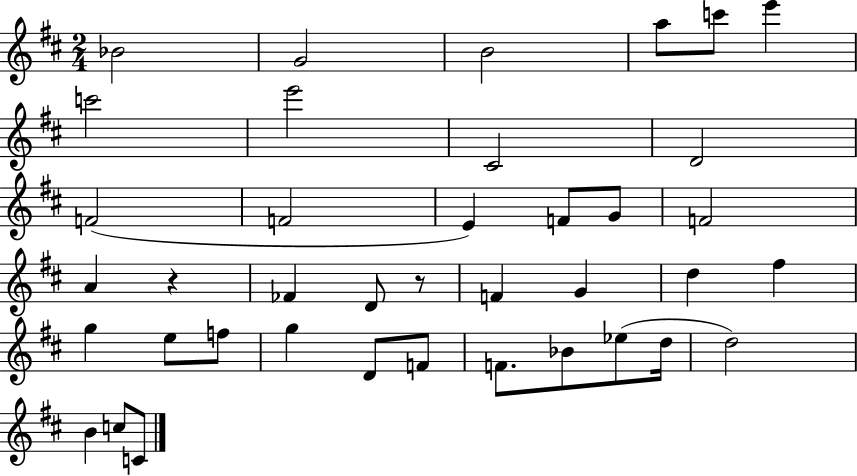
{
  \clef treble
  \numericTimeSignature
  \time 2/4
  \key d \major
  bes'2 | g'2 | b'2 | a''8 c'''8 e'''4 | \break c'''2 | e'''2 | cis'2 | d'2 | \break f'2( | f'2 | e'4) f'8 g'8 | f'2 | \break a'4 r4 | fes'4 d'8 r8 | f'4 g'4 | d''4 fis''4 | \break g''4 e''8 f''8 | g''4 d'8 f'8 | f'8. bes'8 ees''8( d''16 | d''2) | \break b'4 c''8 c'8 | \bar "|."
}